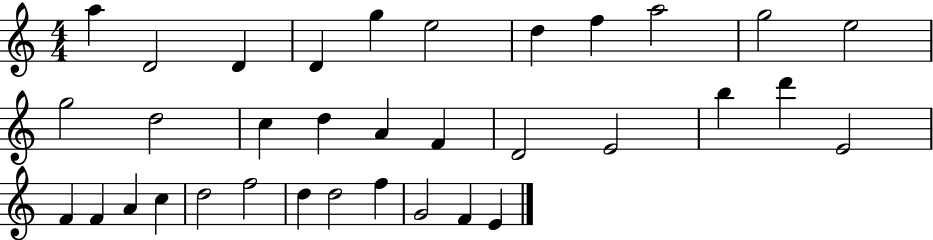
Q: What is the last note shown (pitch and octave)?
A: E4